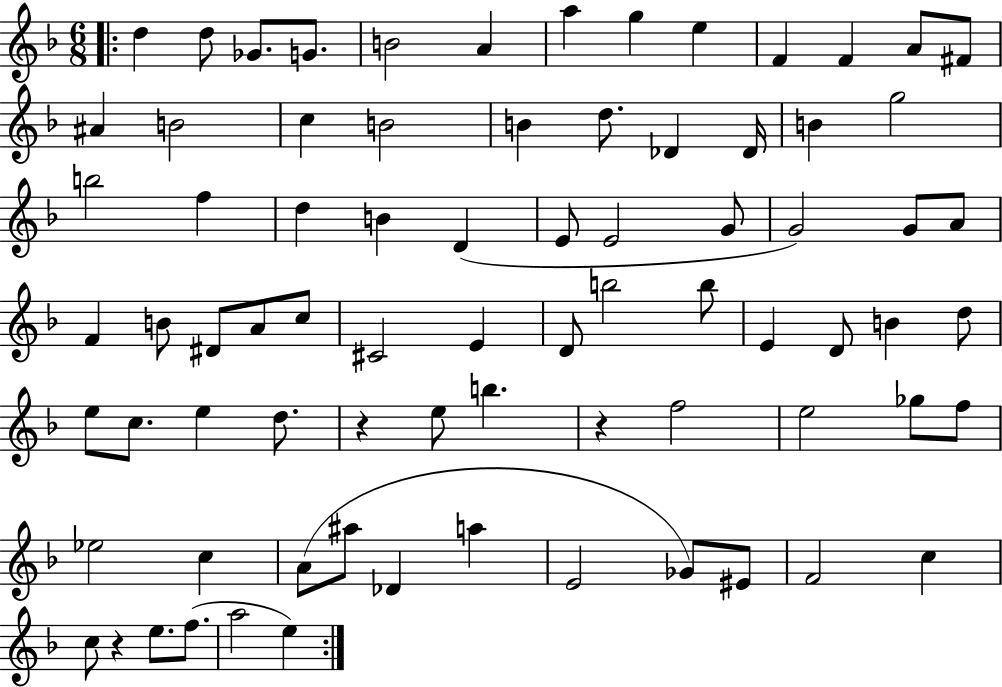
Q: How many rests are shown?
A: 3